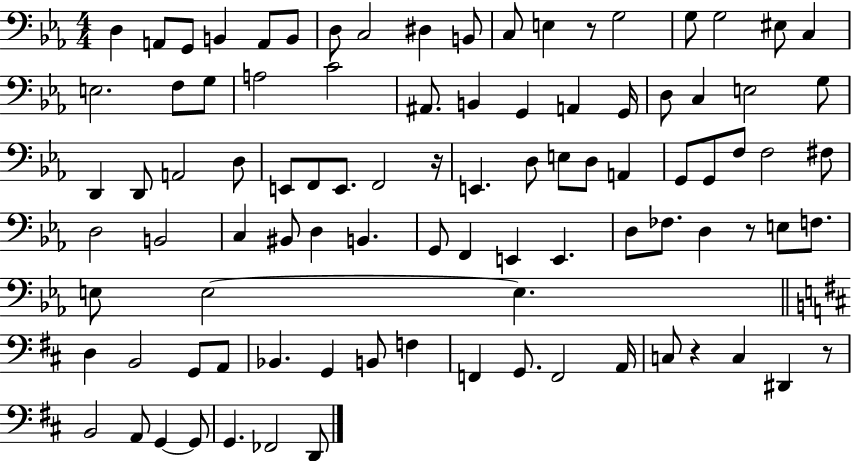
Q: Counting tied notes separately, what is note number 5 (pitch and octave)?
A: A2